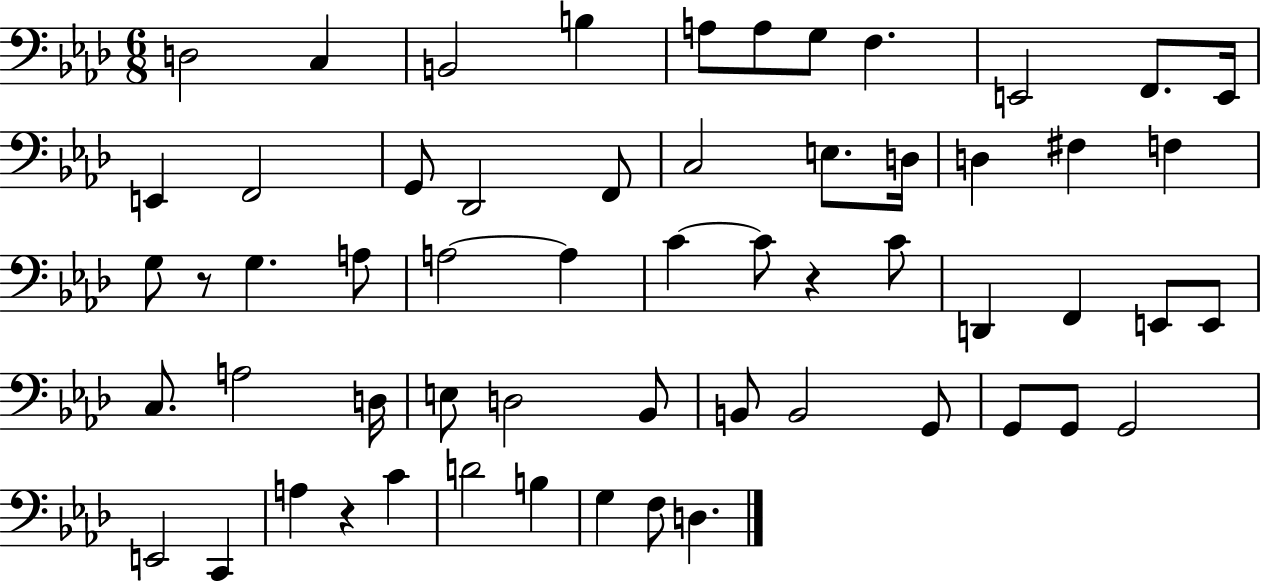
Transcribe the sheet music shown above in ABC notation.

X:1
T:
M:6/8
L:1/8
K:Ab clef=bass
=D,4 C,2 | =B,,4 =B,2 | =A, =A, G, F,3 | =E,,4 F,,3/2 =E,,/2 |
=E,,2 F,,4 | G,, D,,4 F,, | C,4 =E,3/2 =D,/2 | =D,2 ^F,2 =F,2 |
G, z G,3 =A, | =A,4- =A,2 | C2- C z2 C | =D,,2 F,,2 =E,, =E,, |
C,3/2 =A,4 =D,/2 | =E, =D,4 B,, | =B,, =B,,4 G,, | G,, G,, G,,4 |
=E,,4 C,,2 | =A,2 z2 C2 | =D4 =B,2 | G,2 F, =D,3 |]